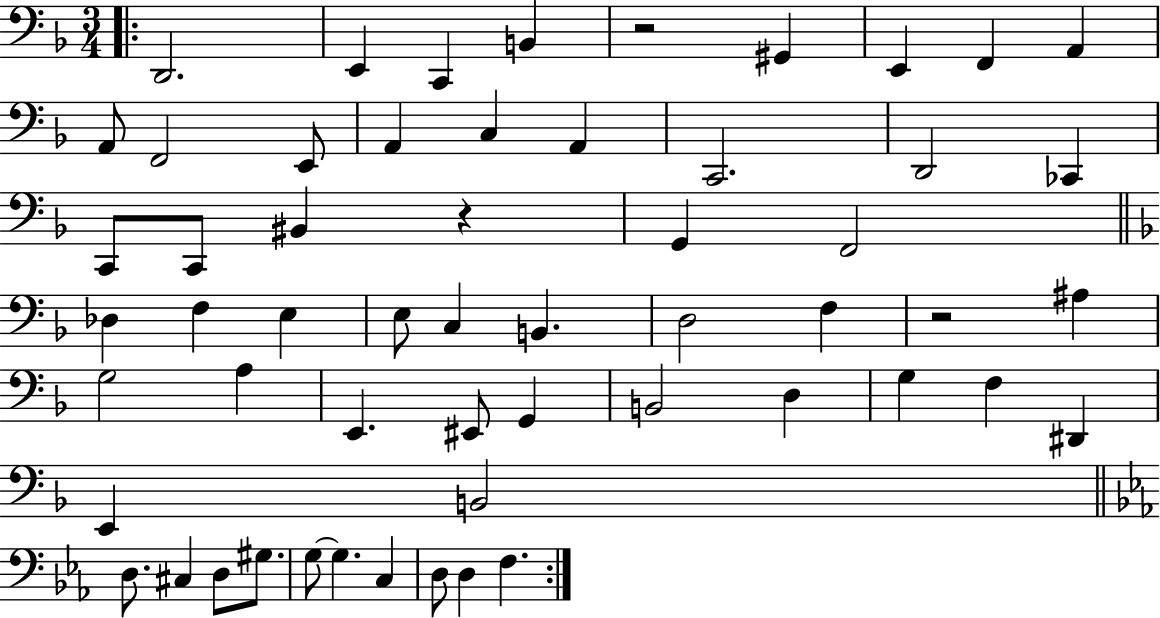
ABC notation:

X:1
T:
M:3/4
L:1/8
K:F clef=bass
|: D,,6 | E,,2 C,,2 =B,,2 | z4 ^G,,2 | E,,2 F,,2 A,,2 |
A,, F,,4 E,, | A,,2 C,2 A,,2 | C,,6 | D,,4 _C,,2 |
C,, C,, ^B,,2 z2 | G,,2 F,,4 ||
K:Dm clef=bass
_D,2 F,2 E,2 | E, C,2 =B,,3 | D,4 F,2 | z4 ^A,2 |
G,4 A,2 | E,,3 ^E,, G,,2 | =B,,4 D,2 | G,2 F,2 ^D,,2 |
E,,2 =B,,4 ||
K:Cm clef=bass
D,3/2 ^C,2 D, ^G,3/2 | G,- G,3 C,2 | D, D,2 F,3 :|